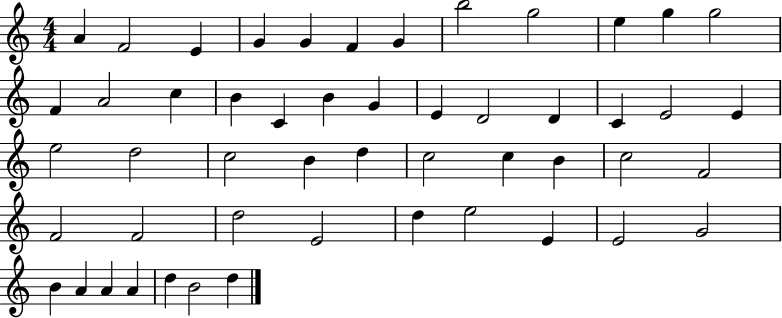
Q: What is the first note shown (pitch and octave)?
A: A4